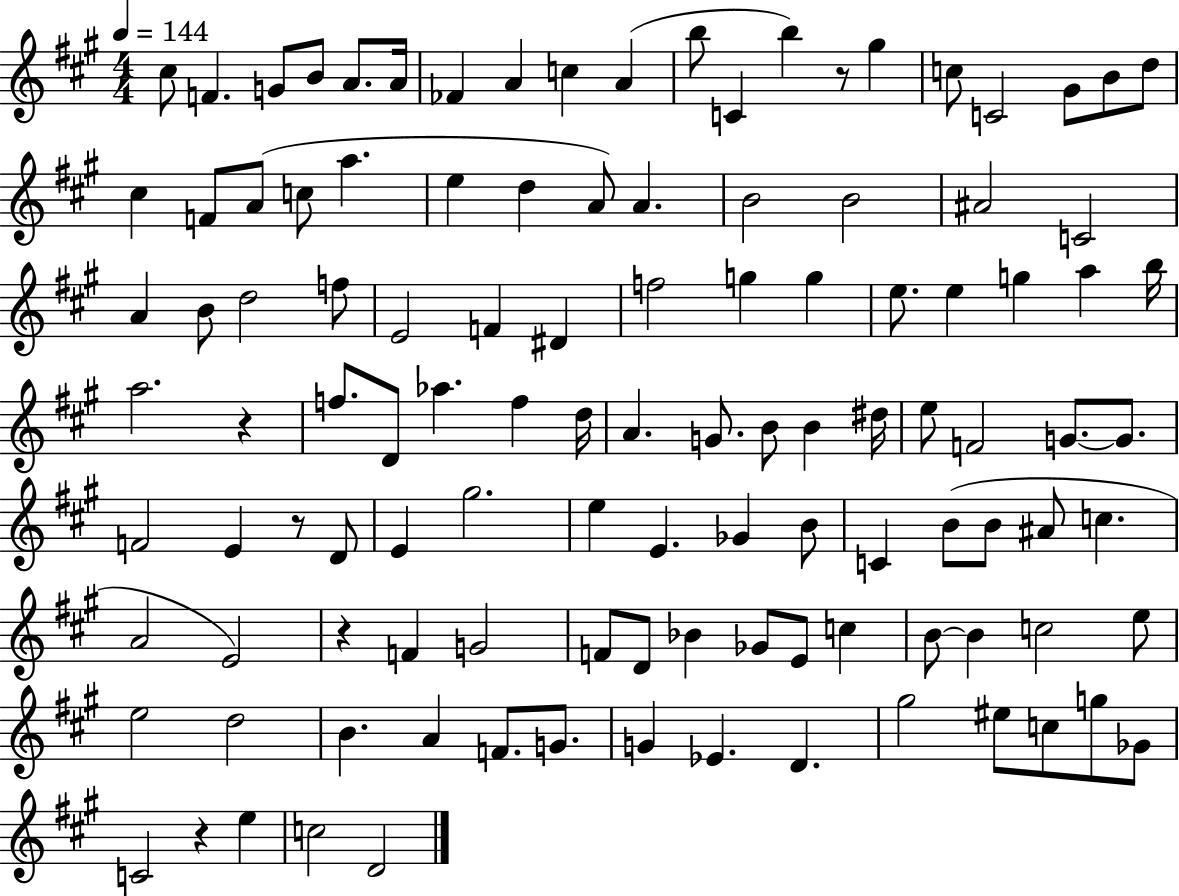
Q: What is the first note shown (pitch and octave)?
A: C#5